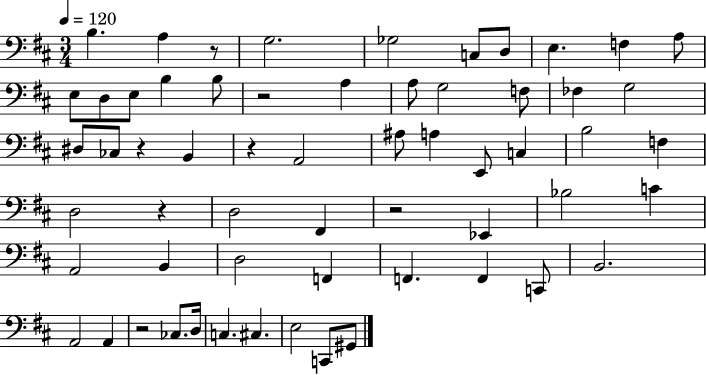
X:1
T:
M:3/4
L:1/8
Q:1/4=120
K:D clef=bass
B,3 A,2 z | G,6 | _G,4 =C, D, | E,3 =F,2 A, |
E, D, E, B,2 B, | z4 A,2 | A, G,4 =F, | _F,2 G,4 |
^D, _C, z2 B,,2 | z2 A,,4 | ^A, =A,2 E,, =C,2 | B,4 =F,2 |
D,4 z2 | D,4 F,,2 | z4 _E,,2 | _B,4 =C2 |
A,,4 B,,2 | D,4 =F,,2 | =F,,3 =F,,2 =C,, | B,,6 |
A,,4 A,,2 | z4 _C,3/2 D,/2 | =C,3 ^C,3 | E,4 =C,, ^G,, |]